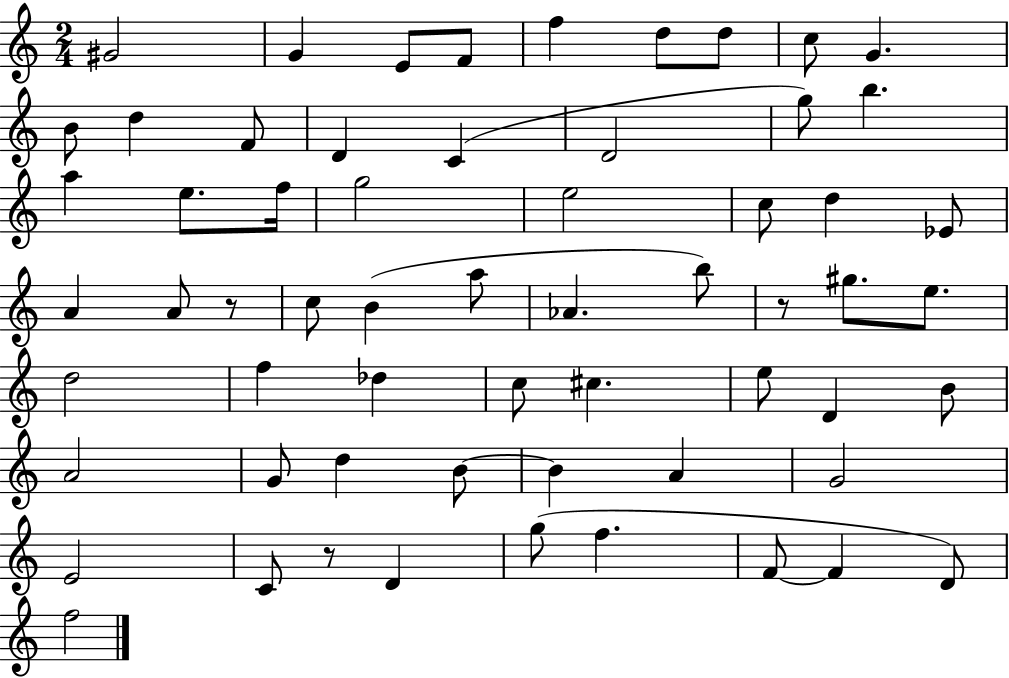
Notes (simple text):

G#4/h G4/q E4/e F4/e F5/q D5/e D5/e C5/e G4/q. B4/e D5/q F4/e D4/q C4/q D4/h G5/e B5/q. A5/q E5/e. F5/s G5/h E5/h C5/e D5/q Eb4/e A4/q A4/e R/e C5/e B4/q A5/e Ab4/q. B5/e R/e G#5/e. E5/e. D5/h F5/q Db5/q C5/e C#5/q. E5/e D4/q B4/e A4/h G4/e D5/q B4/e B4/q A4/q G4/h E4/h C4/e R/e D4/q G5/e F5/q. F4/e F4/q D4/e F5/h